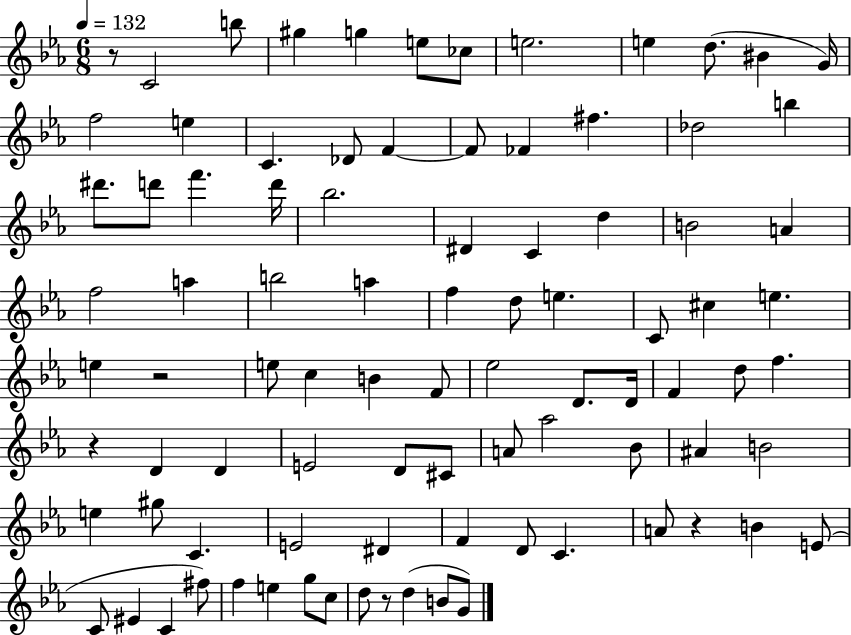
R/e C4/h B5/e G#5/q G5/q E5/e Cb5/e E5/h. E5/q D5/e. B#4/q G4/s F5/h E5/q C4/q. Db4/e F4/q F4/e Fb4/q F#5/q. Db5/h B5/q D#6/e. D6/e F6/q. D6/s Bb5/h. D#4/q C4/q D5/q B4/h A4/q F5/h A5/q B5/h A5/q F5/q D5/e E5/q. C4/e C#5/q E5/q. E5/q R/h E5/e C5/q B4/q F4/e Eb5/h D4/e. D4/s F4/q D5/e F5/q. R/q D4/q D4/q E4/h D4/e C#4/e A4/e Ab5/h Bb4/e A#4/q B4/h E5/q G#5/e C4/q. E4/h D#4/q F4/q D4/e C4/q. A4/e R/q B4/q E4/e C4/e E#4/q C4/q F#5/e F5/q E5/q G5/e C5/e D5/e R/e D5/q B4/e G4/e